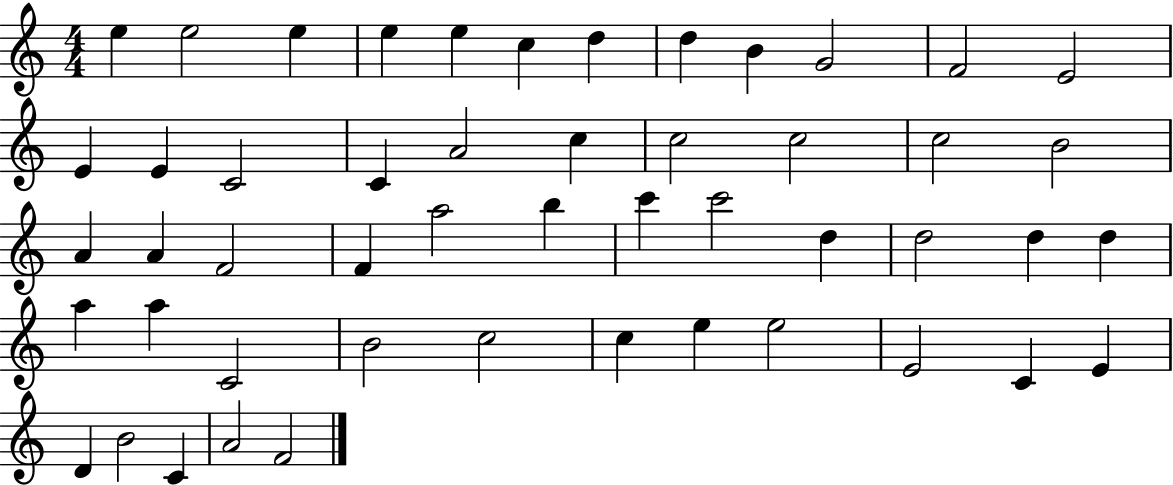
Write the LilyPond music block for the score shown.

{
  \clef treble
  \numericTimeSignature
  \time 4/4
  \key c \major
  e''4 e''2 e''4 | e''4 e''4 c''4 d''4 | d''4 b'4 g'2 | f'2 e'2 | \break e'4 e'4 c'2 | c'4 a'2 c''4 | c''2 c''2 | c''2 b'2 | \break a'4 a'4 f'2 | f'4 a''2 b''4 | c'''4 c'''2 d''4 | d''2 d''4 d''4 | \break a''4 a''4 c'2 | b'2 c''2 | c''4 e''4 e''2 | e'2 c'4 e'4 | \break d'4 b'2 c'4 | a'2 f'2 | \bar "|."
}